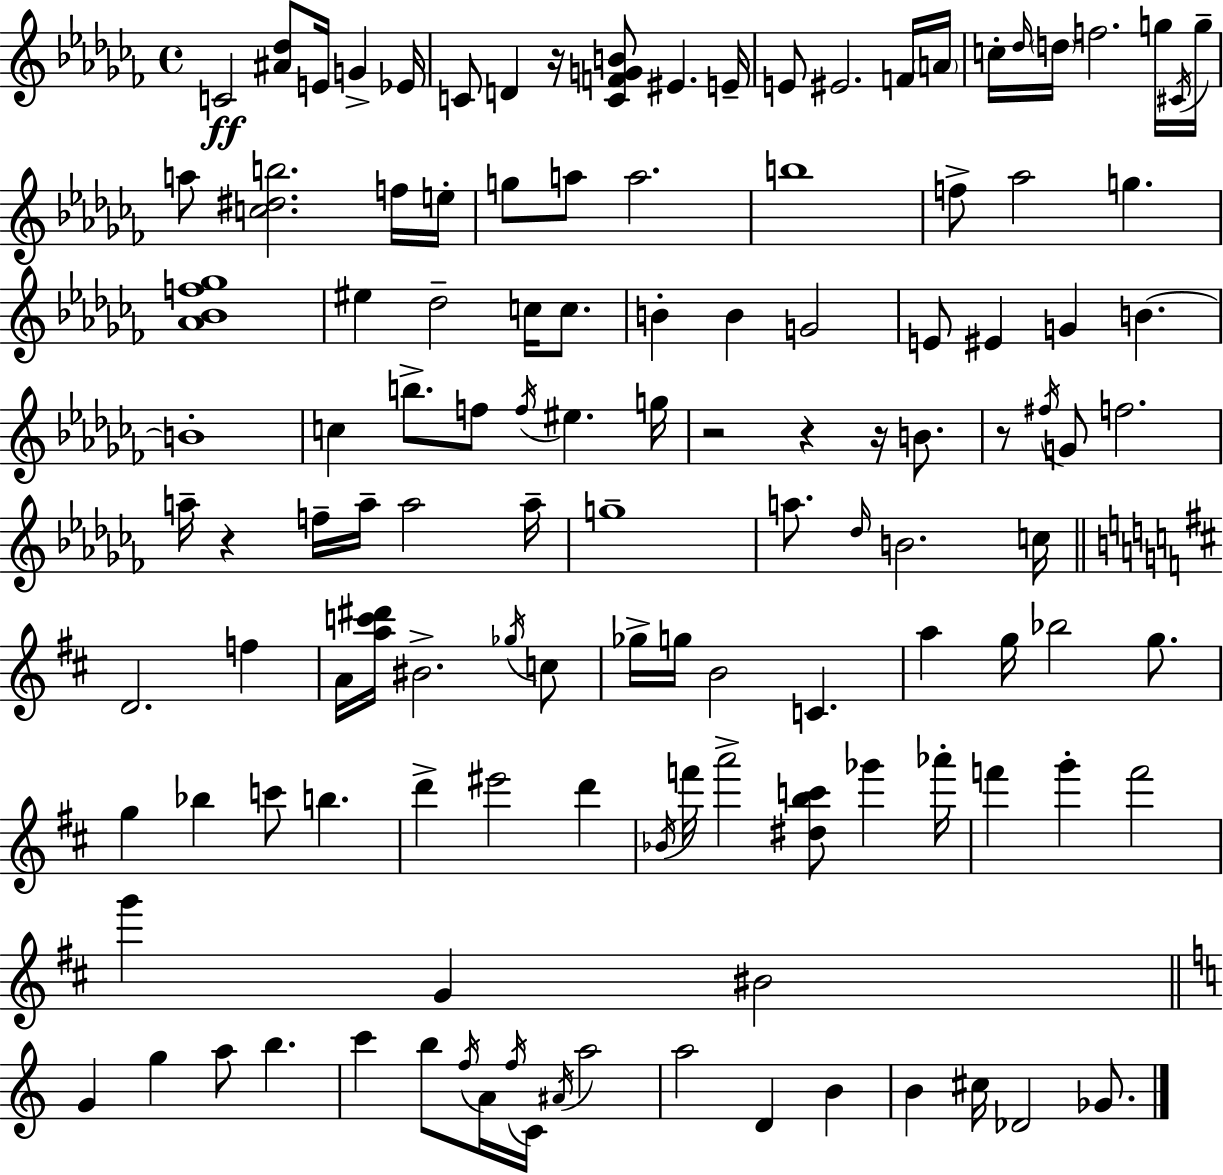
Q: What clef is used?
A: treble